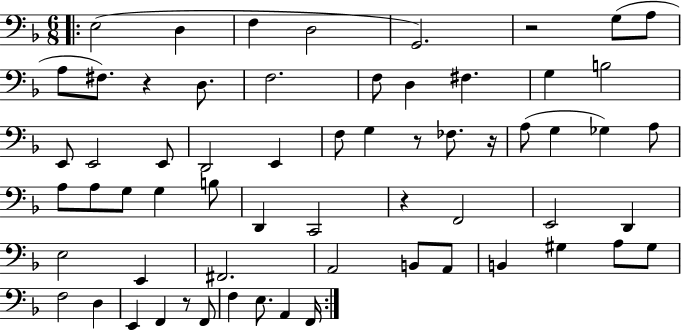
{
  \clef bass
  \numericTimeSignature
  \time 6/8
  \key f \major
  \repeat volta 2 { \bar ".|:" e2( d4 | f4 d2 | g,2.) | r2 g8( a8 | \break a8 fis8.) r4 d8. | f2. | f8 d4 fis4. | g4 b2 | \break e,8 e,2 e,8 | d,2 e,4 | f8 g4 r8 fes8. r16 | a8( g4 ges4) a8 | \break a8 a8 g8 g4 b8 | d,4 c,2 | r4 f,2 | e,2 d,4 | \break e2 e,4 | fis,2. | a,2 b,8 a,8 | b,4 gis4 a8 gis8 | \break f2 d4 | e,4 f,4 r8 f,8 | f4 e8. a,4 f,16 | }
}